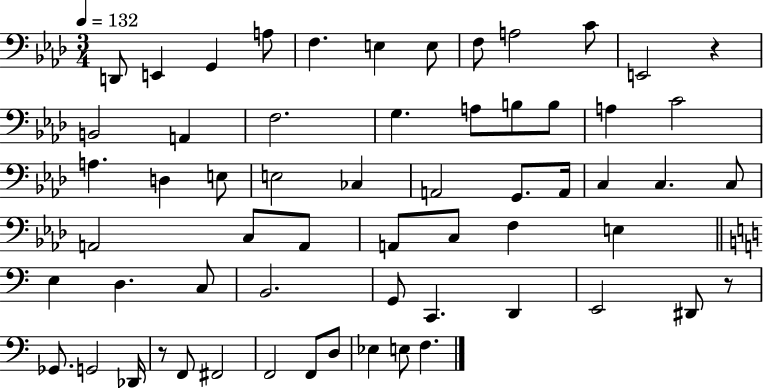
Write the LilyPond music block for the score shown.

{
  \clef bass
  \numericTimeSignature
  \time 3/4
  \key aes \major
  \tempo 4 = 132
  d,8 e,4 g,4 a8 | f4. e4 e8 | f8 a2 c'8 | e,2 r4 | \break b,2 a,4 | f2. | g4. a8 b8 b8 | a4 c'2 | \break a4. d4 e8 | e2 ces4 | a,2 g,8. a,16 | c4 c4. c8 | \break a,2 c8 a,8 | a,8 c8 f4 e4 | \bar "||" \break \key a \minor e4 d4. c8 | b,2. | g,8 c,4. d,4 | e,2 dis,8 r8 | \break ges,8. g,2 des,16 | r8 f,8 fis,2 | f,2 f,8 d8 | ees4 e8 f4. | \break \bar "|."
}